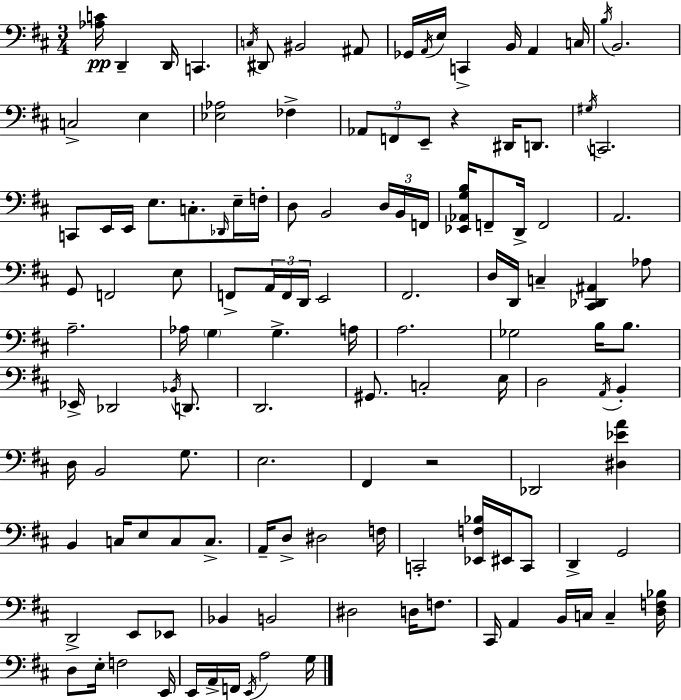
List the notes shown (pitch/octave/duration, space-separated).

[Ab3,C4]/s D2/q D2/s C2/q. {C3/s} D#2/e B#2/h A#2/e Gb2/s {A2/s} E3/s C2/q B2/s A2/q C3/s {B3/s} B2/h. C3/h E3/q [Eb3,Ab3]/h Fb3/q 3(Ab2/e F2/e E2/e) R/q D#2/s D2/e. {G#3/s} C2/h. C2/e E2/s E2/s E3/e. C3/e. {Db2/s} E3/s F3/s D3/e B2/h 3(D3/s B2/s F2/s) [Eb2,Ab2,G3,B3]/s F2/e D2/s F2/h A2/h. G2/e F2/h E3/e F2/e 3(A2/s F2/s D2/s) E2/h F#2/h. D3/s D2/s C3/q [C#2,Db2,A#2]/q Ab3/e A3/h. Ab3/s G3/q G3/q. A3/s A3/h. Gb3/h B3/s B3/e. Eb2/s Db2/h {Bb2/s} D2/e. D2/h. G#2/e. C3/h E3/s D3/h {A2/s} B2/q D3/s B2/h G3/e. E3/h. F#2/q R/h Db2/h [D#3,Eb4,A4]/q B2/q C3/s E3/e C3/e C3/e. A2/s D3/e D#3/h F3/s C2/h [Eb2,F3,Bb3]/s E#2/s C2/e D2/q G2/h D2/h E2/e Eb2/e Bb2/q B2/h D#3/h D3/s F3/e. C#2/s A2/q B2/s C3/s C3/q [D3,F3,Bb3]/s D3/e E3/s F3/h E2/s E2/s A2/s F2/s {E2/s} A3/h G3/s